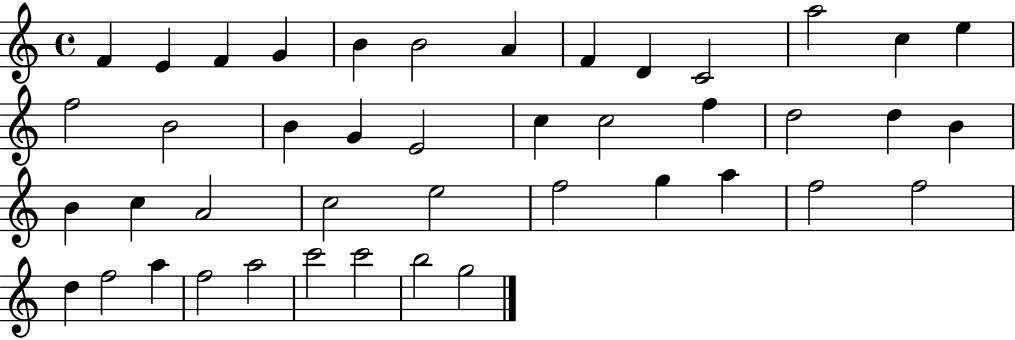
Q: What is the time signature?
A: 4/4